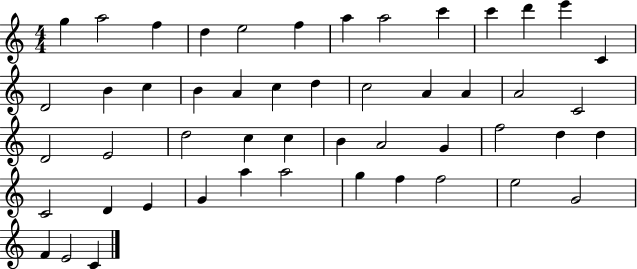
{
  \clef treble
  \numericTimeSignature
  \time 4/4
  \key c \major
  g''4 a''2 f''4 | d''4 e''2 f''4 | a''4 a''2 c'''4 | c'''4 d'''4 e'''4 c'4 | \break d'2 b'4 c''4 | b'4 a'4 c''4 d''4 | c''2 a'4 a'4 | a'2 c'2 | \break d'2 e'2 | d''2 c''4 c''4 | b'4 a'2 g'4 | f''2 d''4 d''4 | \break c'2 d'4 e'4 | g'4 a''4 a''2 | g''4 f''4 f''2 | e''2 g'2 | \break f'4 e'2 c'4 | \bar "|."
}